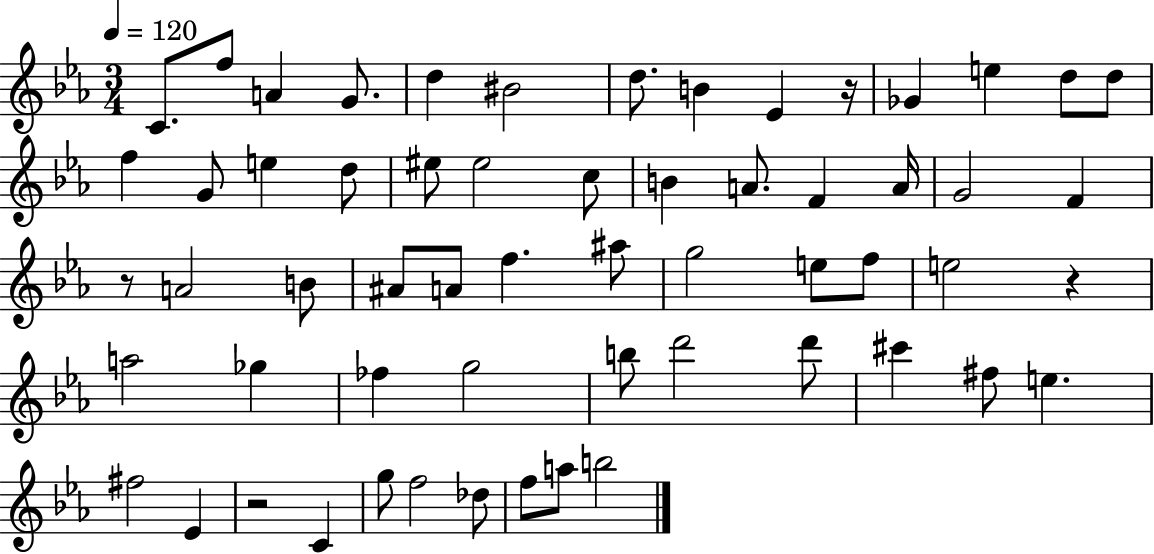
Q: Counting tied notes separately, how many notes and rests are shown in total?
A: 59